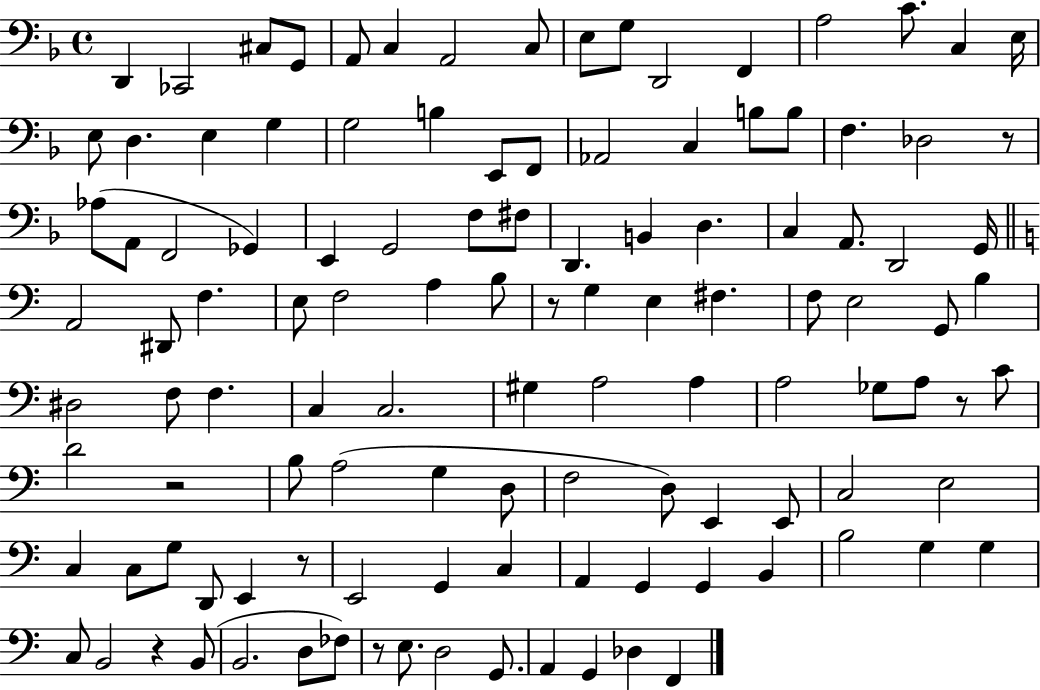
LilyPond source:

{
  \clef bass
  \time 4/4
  \defaultTimeSignature
  \key f \major
  d,4 ces,2 cis8 g,8 | a,8 c4 a,2 c8 | e8 g8 d,2 f,4 | a2 c'8. c4 e16 | \break e8 d4. e4 g4 | g2 b4 e,8 f,8 | aes,2 c4 b8 b8 | f4. des2 r8 | \break aes8( a,8 f,2 ges,4) | e,4 g,2 f8 fis8 | d,4. b,4 d4. | c4 a,8. d,2 g,16 | \break \bar "||" \break \key a \minor a,2 dis,8 f4. | e8 f2 a4 b8 | r8 g4 e4 fis4. | f8 e2 g,8 b4 | \break dis2 f8 f4. | c4 c2. | gis4 a2 a4 | a2 ges8 a8 r8 c'8 | \break d'2 r2 | b8 a2( g4 d8 | f2 d8) e,4 e,8 | c2 e2 | \break c4 c8 g8 d,8 e,4 r8 | e,2 g,4 c4 | a,4 g,4 g,4 b,4 | b2 g4 g4 | \break c8 b,2 r4 b,8( | b,2. d8 fes8) | r8 e8. d2 g,8. | a,4 g,4 des4 f,4 | \break \bar "|."
}